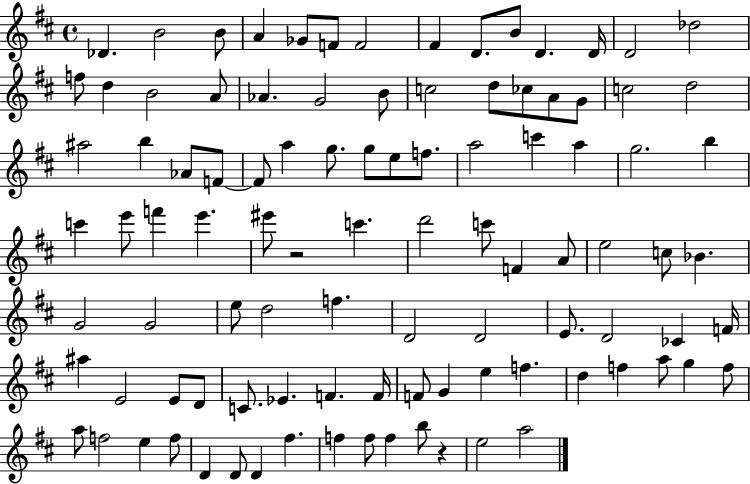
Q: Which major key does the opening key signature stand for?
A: D major